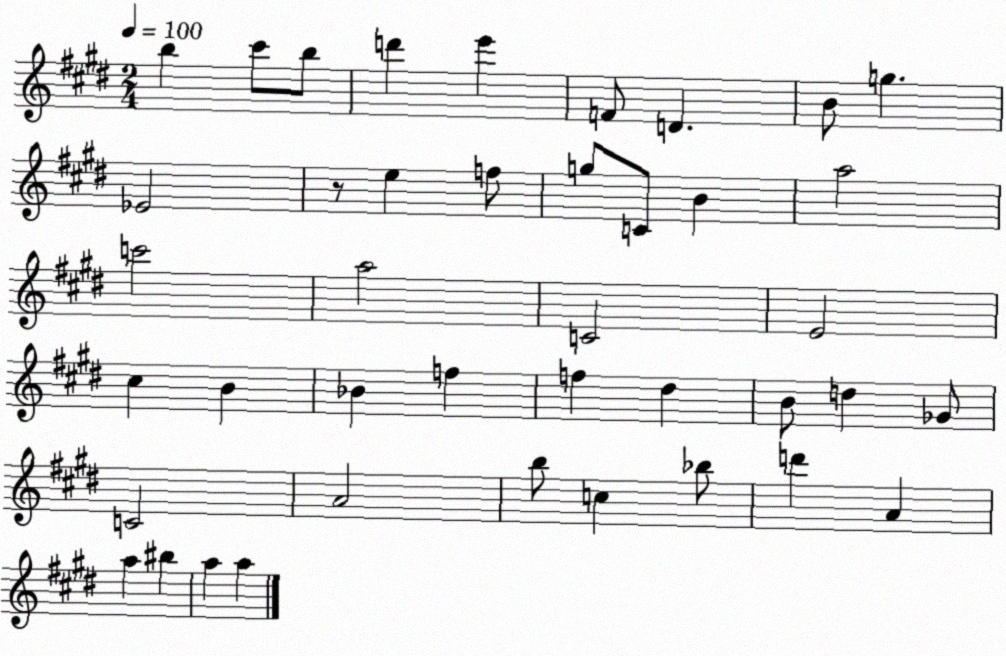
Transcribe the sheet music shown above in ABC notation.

X:1
T:
M:2/4
L:1/8
Q:1/4=100
K:E
b2 c' b | =d'2 e'2 | =F =D3 | B =g3 |
_E4 | z e2 =f | =g =C B2 | a4 |
=c'4 | a4 | =C4 | E4 |
c2 B2 | _B2 =f2 | =f2 d2 | B =d2 _G |
=C4 | A4 | b =c2 _b | =d'2 A2 |
a2 ^b2 | a2 a2 |]